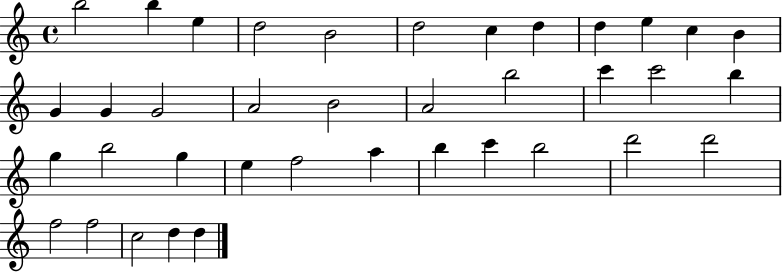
X:1
T:
M:C
L:1/8
K:C
b4 b2 e2 | d4 B4 | d4 c2 d2 | d2 e2 c2 B2 |
G2 G2 G4 | A4 B4 | A4 b4 | c'2 c'4 b2 |
g2 b4 g2 | e2 f4 a2 | b2 c'2 b4 | d'4 d'4 |
f4 f4 | c4 d2 d2 |]